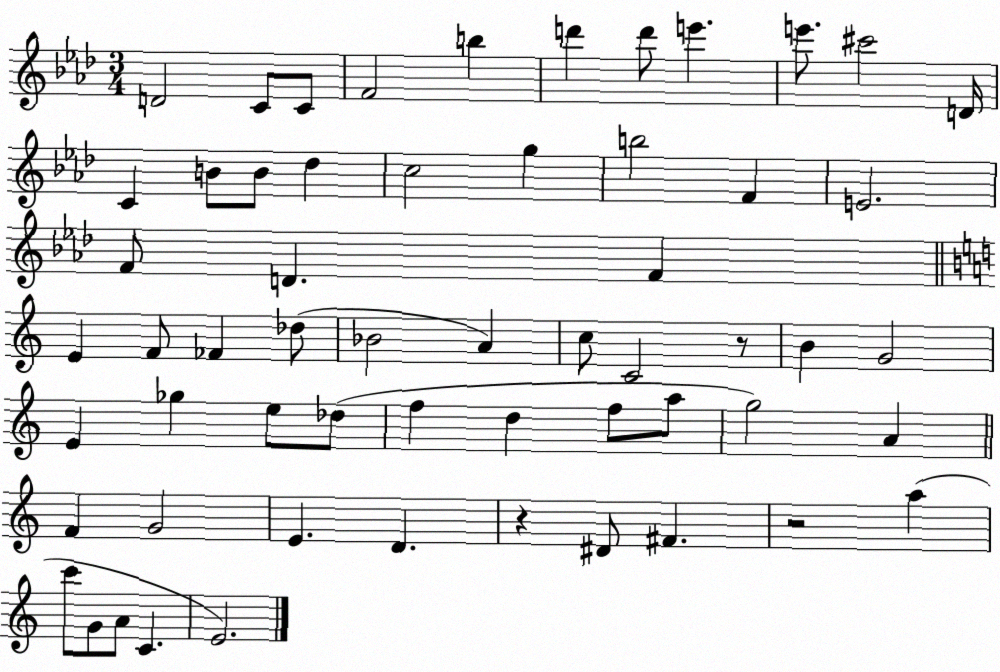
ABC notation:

X:1
T:
M:3/4
L:1/8
K:Ab
=D4 C C | F4 =b2 | =d'2 =d' =e'3 | =e'3/2 ^c'4 =D/2 |
C2 =B =B d2 | c4 g2 | =b4 F2 | =E6 |
F =D3 F2 ||
K:C
E2 F _F2 (_d | _B4 A2) | c C4 z | B2 G4 |
E2 _g2 e (_d | f2 d2 f a | g4) A2 ||
K:Am
F2 G4 | E3 D3 | z2 ^D ^F3 | z4 (a2 |
c' G A C3 | E6) |]